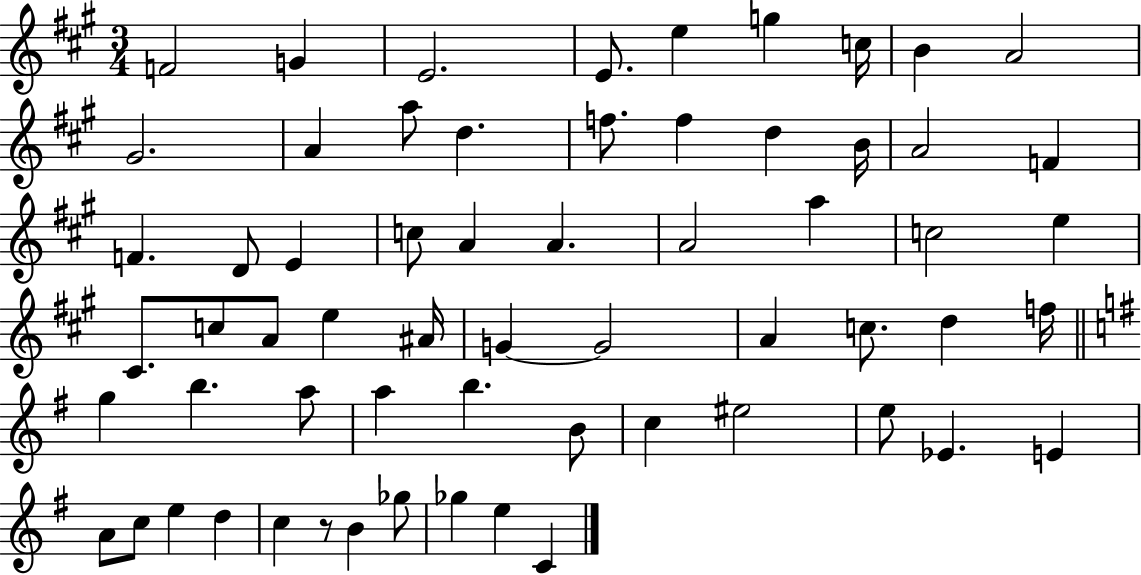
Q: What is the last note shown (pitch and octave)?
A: C4